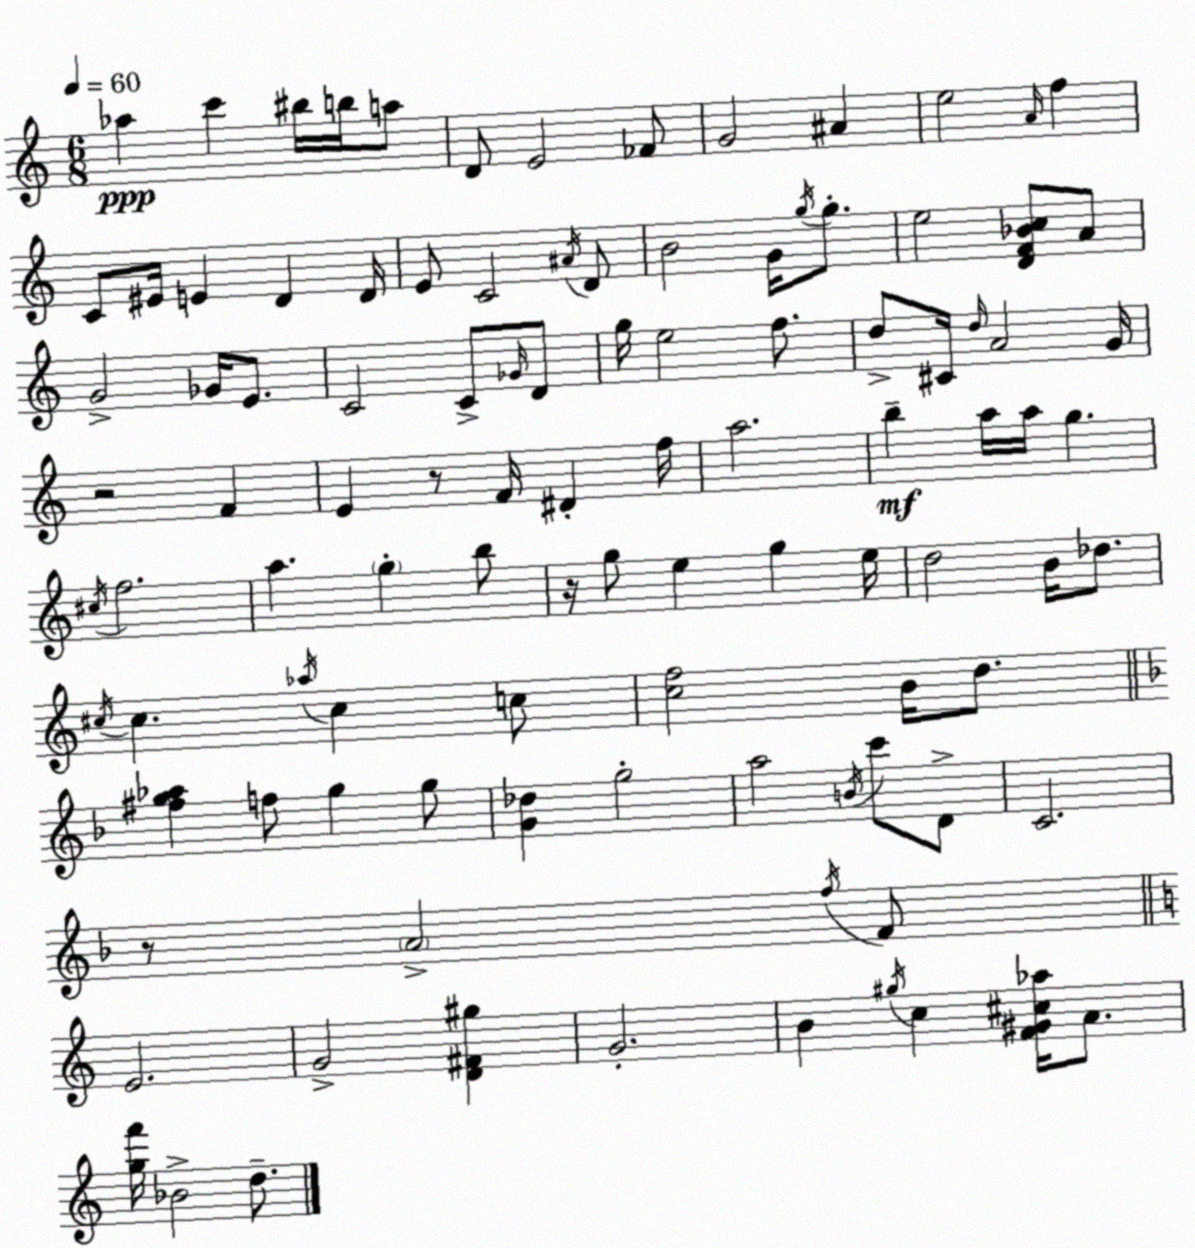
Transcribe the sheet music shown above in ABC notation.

X:1
T:
M:6/8
L:1/8
Q:1/4=60
K:Am
!ppp!_a2 c'2 ^b/2 =b/2 =a | D E4 _F | G4 ^A2 | e4 {A/2} f2 |
C ^E/2 =E2 D2 D/2 | E C4 {/^A/2} D | B4 G/2 {/g/2} .g3/2 | e4 [DF_Bc] A |
!accent!G4 _G/2 E3/2 | C4 !accent!C {_G/2} D | g/2 e4 f3/2 | !accent!d ^C/2 {d/2} A4 G/2 |
z4 F2 | E2 z F/2 .^D2 f/2 | a6 | !mf!!tenuto!b2 a/2 a/2 g3 |
{/^c/2} f6 | a3 .g2 b | z/2 g e2 g2 e/2 | d4 B/2 _d3/2 |
{/^c/2} ^c3 {/_a/2} ^c2 =c | [cf]4 B/2 d3/2 ||
K:F
[^fg_a]2 =f g2 g | [G_d]2 .g4 | a4 {/=B/2} c' !accent!D | C6 |
z !accent!A4 {/f/2} F ||
K:C
E6 | !accent!G4 [D^F^g]2 | .G6 | B2 {/^g/2} c2 [F^G^c_a]/2 =A3/2 |
[gf']/2 !accent!_B4 !tenuto!d3/2 |]